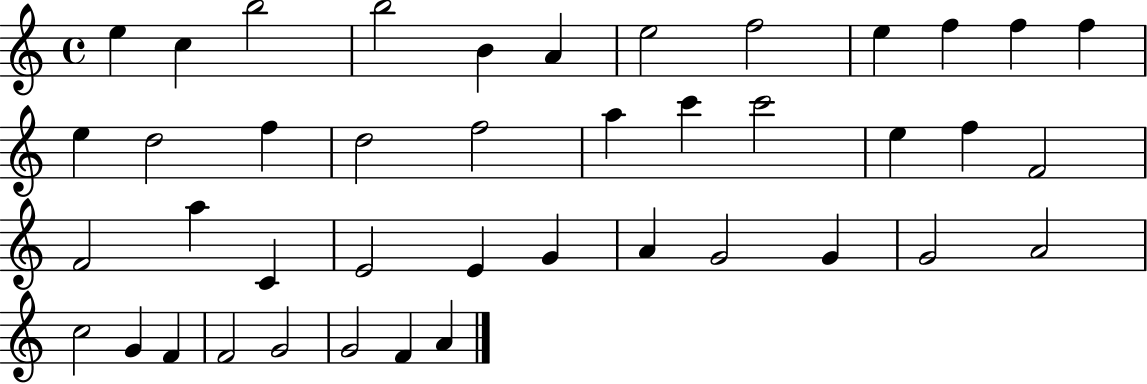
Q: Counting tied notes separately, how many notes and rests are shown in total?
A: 42